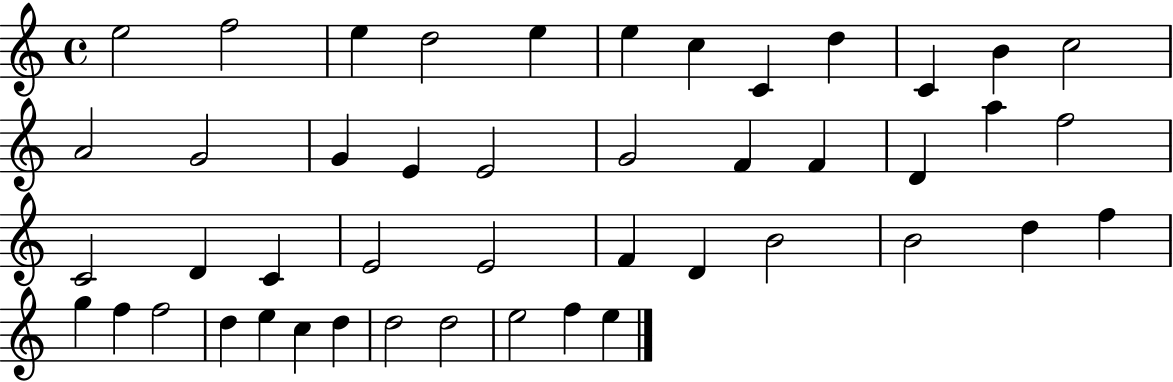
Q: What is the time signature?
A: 4/4